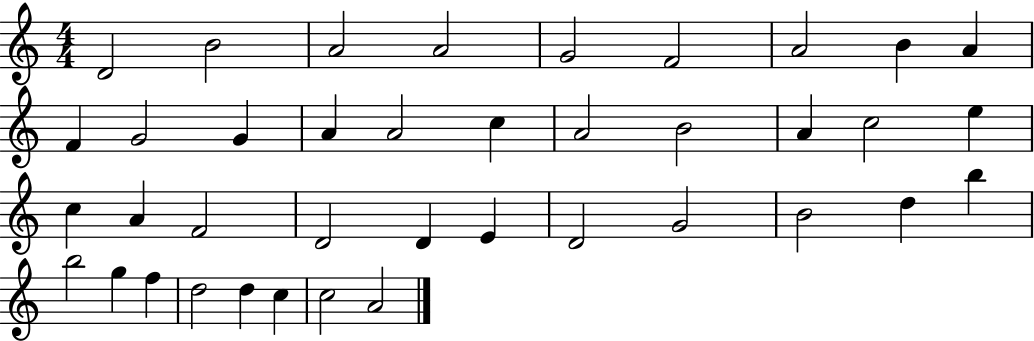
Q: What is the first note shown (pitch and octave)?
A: D4